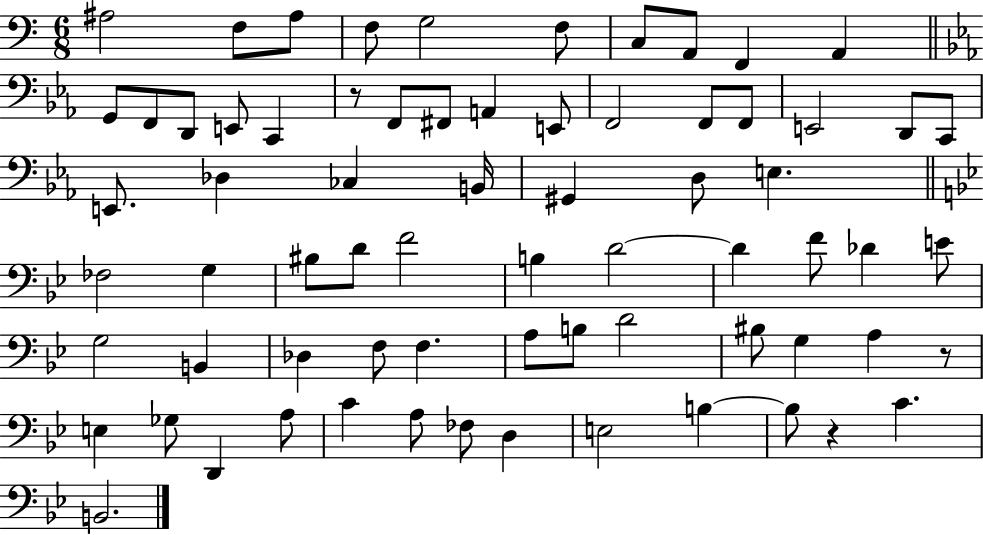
A#3/h F3/e A#3/e F3/e G3/h F3/e C3/e A2/e F2/q A2/q G2/e F2/e D2/e E2/e C2/q R/e F2/e F#2/e A2/q E2/e F2/h F2/e F2/e E2/h D2/e C2/e E2/e. Db3/q Cb3/q B2/s G#2/q D3/e E3/q. Fb3/h G3/q B#3/e D4/e F4/h B3/q D4/h D4/q F4/e Db4/q E4/e G3/h B2/q Db3/q F3/e F3/q. A3/e B3/e D4/h B#3/e G3/q A3/q R/e E3/q Gb3/e D2/q A3/e C4/q A3/e Fb3/e D3/q E3/h B3/q B3/e R/q C4/q. B2/h.